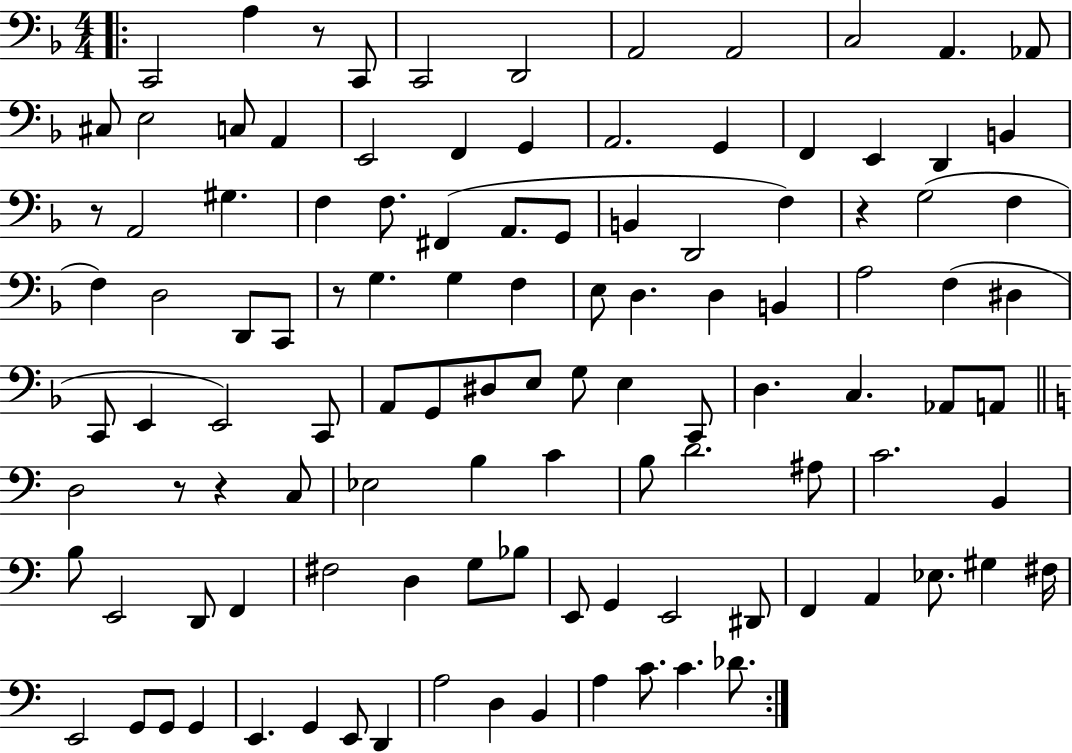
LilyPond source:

{
  \clef bass
  \numericTimeSignature
  \time 4/4
  \key f \major
  \repeat volta 2 { \bar ".|:" c,2 a4 r8 c,8 | c,2 d,2 | a,2 a,2 | c2 a,4. aes,8 | \break cis8 e2 c8 a,4 | e,2 f,4 g,4 | a,2. g,4 | f,4 e,4 d,4 b,4 | \break r8 a,2 gis4. | f4 f8. fis,4( a,8. g,8 | b,4 d,2 f4) | r4 g2( f4 | \break f4) d2 d,8 c,8 | r8 g4. g4 f4 | e8 d4. d4 b,4 | a2 f4( dis4 | \break c,8 e,4 e,2) c,8 | a,8 g,8 dis8 e8 g8 e4 c,8 | d4. c4. aes,8 a,8 | \bar "||" \break \key c \major d2 r8 r4 c8 | ees2 b4 c'4 | b8 d'2. ais8 | c'2. b,4 | \break b8 e,2 d,8 f,4 | fis2 d4 g8 bes8 | e,8 g,4 e,2 dis,8 | f,4 a,4 ees8. gis4 fis16 | \break e,2 g,8 g,8 g,4 | e,4. g,4 e,8 d,4 | a2 d4 b,4 | a4 c'8. c'4. des'8. | \break }
}